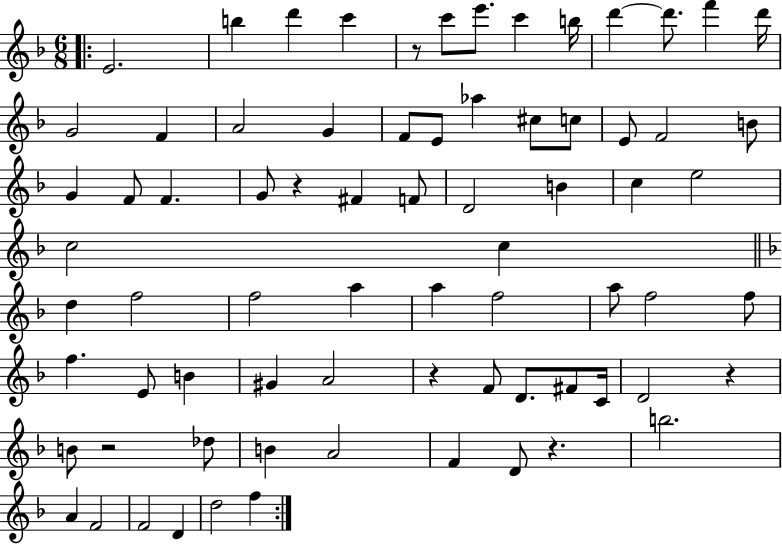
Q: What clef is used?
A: treble